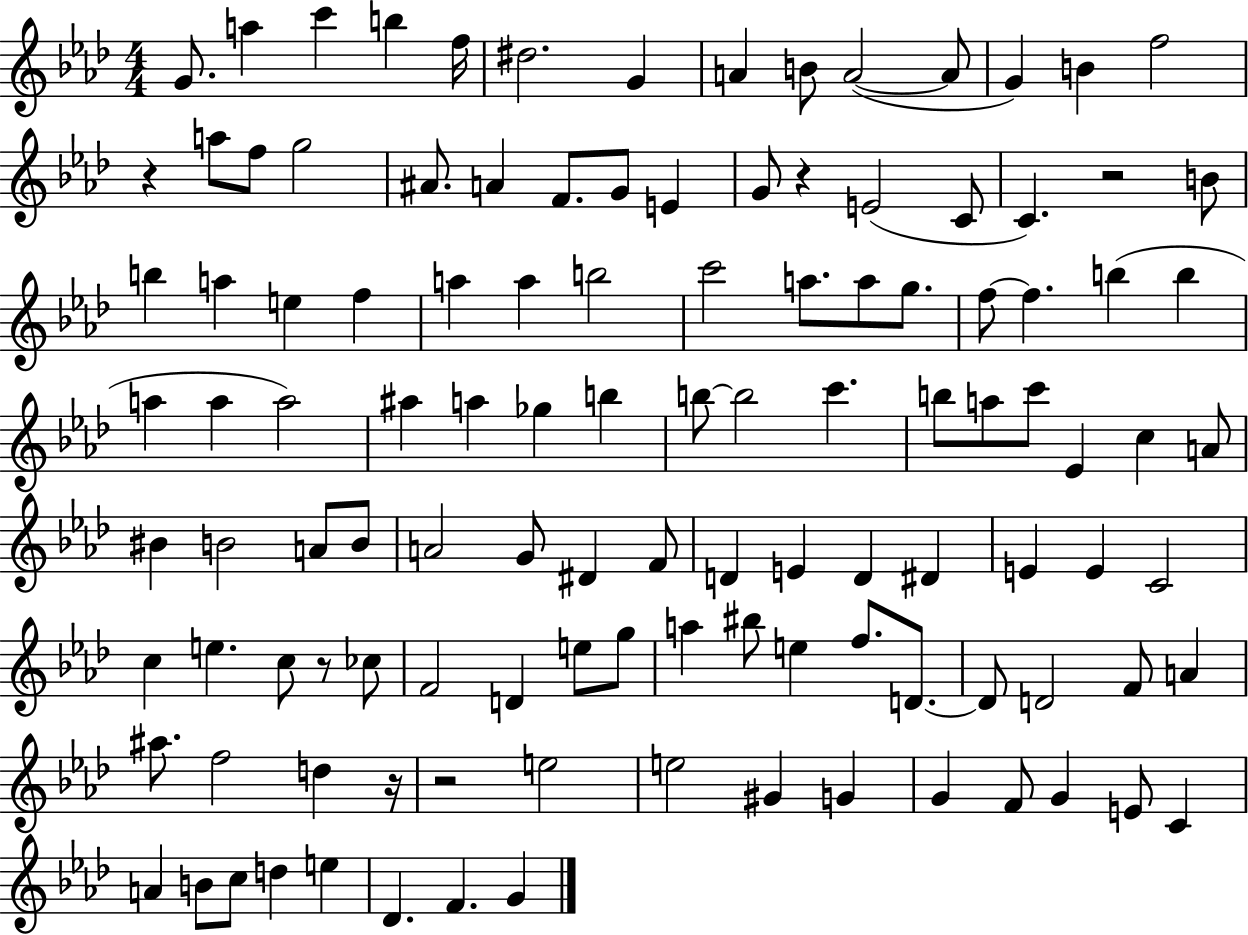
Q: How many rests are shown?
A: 6